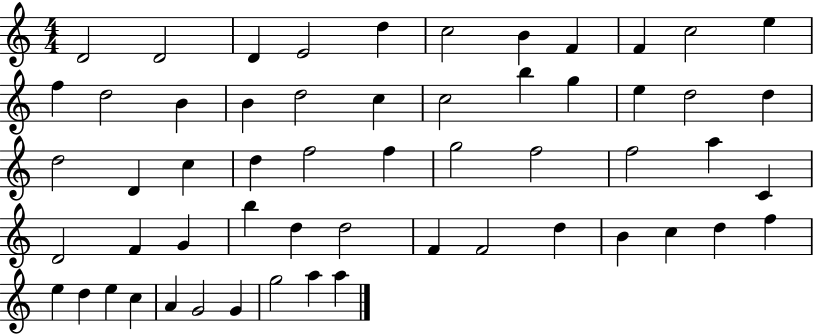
{
  \clef treble
  \numericTimeSignature
  \time 4/4
  \key c \major
  d'2 d'2 | d'4 e'2 d''4 | c''2 b'4 f'4 | f'4 c''2 e''4 | \break f''4 d''2 b'4 | b'4 d''2 c''4 | c''2 b''4 g''4 | e''4 d''2 d''4 | \break d''2 d'4 c''4 | d''4 f''2 f''4 | g''2 f''2 | f''2 a''4 c'4 | \break d'2 f'4 g'4 | b''4 d''4 d''2 | f'4 f'2 d''4 | b'4 c''4 d''4 f''4 | \break e''4 d''4 e''4 c''4 | a'4 g'2 g'4 | g''2 a''4 a''4 | \bar "|."
}